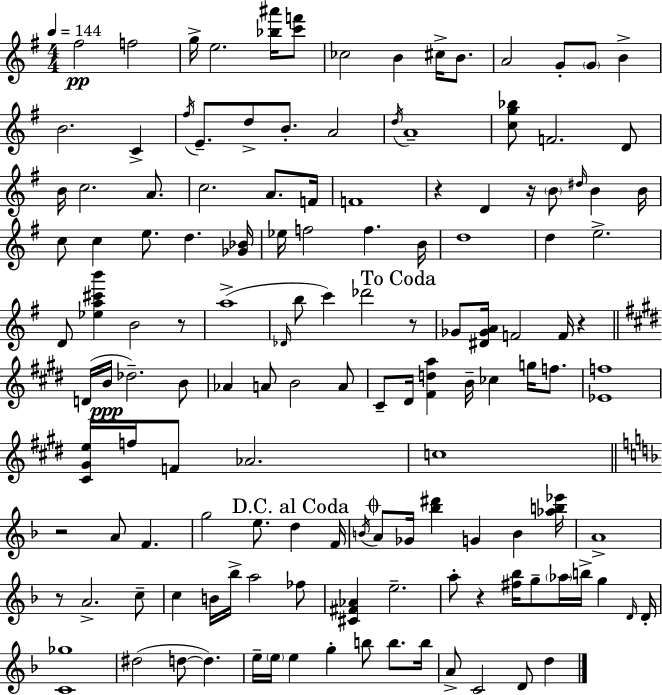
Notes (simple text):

F#5/h F5/h G5/s E5/h. [Bb5,A#6]/s [C6,F6]/e Cb5/h B4/q C#5/s B4/e. A4/h G4/e G4/e B4/q B4/h. C4/q {F#5/s} E4/e. D5/e B4/e. A4/h {D5/s} A4/w [C5,G5,Bb5]/e F4/h. D4/e B4/s C5/h. A4/e. C5/h. A4/e. F4/s F4/w R/q D4/q R/s B4/e {D#5/s} B4/q B4/s C5/e C5/q E5/e. D5/q. [Gb4,Bb4]/s Eb5/s F5/h F5/q. B4/s D5/w D5/q E5/h. D4/e [Eb5,A5,C#6,B6]/q B4/h R/e A5/w {Db4/s} B5/e C6/q Db6/h R/e Gb4/e [D#4,Gb4,A4]/s F4/h F4/s R/q D4/s B4/s Db5/h. B4/e Ab4/q A4/e B4/h A4/e C#4/e D#4/s [F#4,D5,A5]/q B4/s Cb5/q G5/s F5/e. [Eb4,F5]/w [C#4,G#4,E5]/s F5/s F4/e Ab4/h. C5/w R/h A4/e F4/q. G5/h E5/e. D5/q F4/s {B4/s} A4/e Gb4/s [Bb5,D#6]/q G4/q B4/q [Ab5,B5,Eb6]/s A4/w R/e A4/h. C5/e C5/q B4/s Bb5/s A5/h Fb5/e [C#4,F#4,Ab4]/q E5/h. A5/e R/q [F#5,Bb5]/s G5/e Ab5/s B5/s G5/q {D4/s} D4/s [C4,Gb5]/w D#5/h D5/e D5/q. E5/s E5/s E5/q G5/q B5/e B5/e. B5/s A4/e C4/h D4/e D5/q